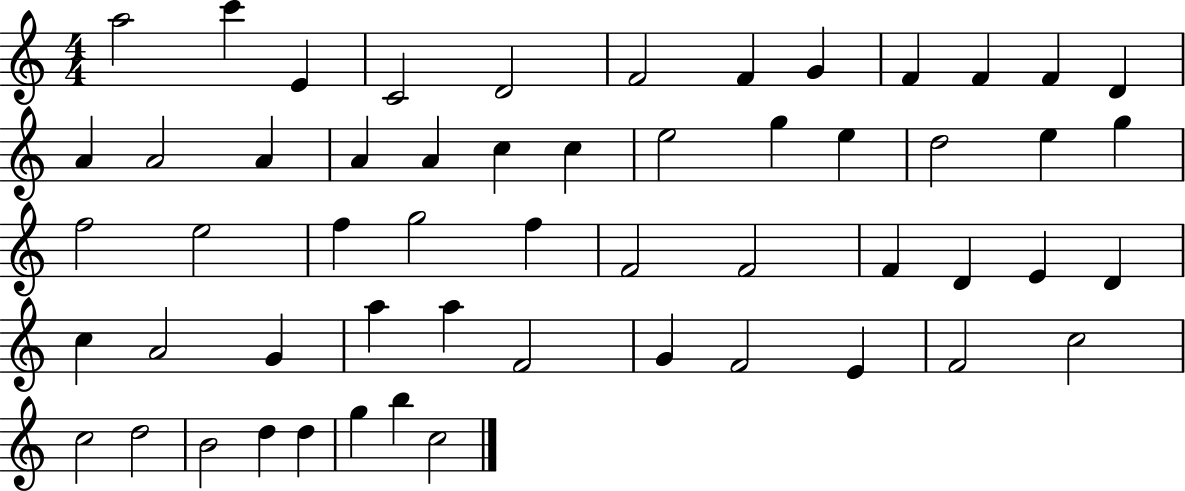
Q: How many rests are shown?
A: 0